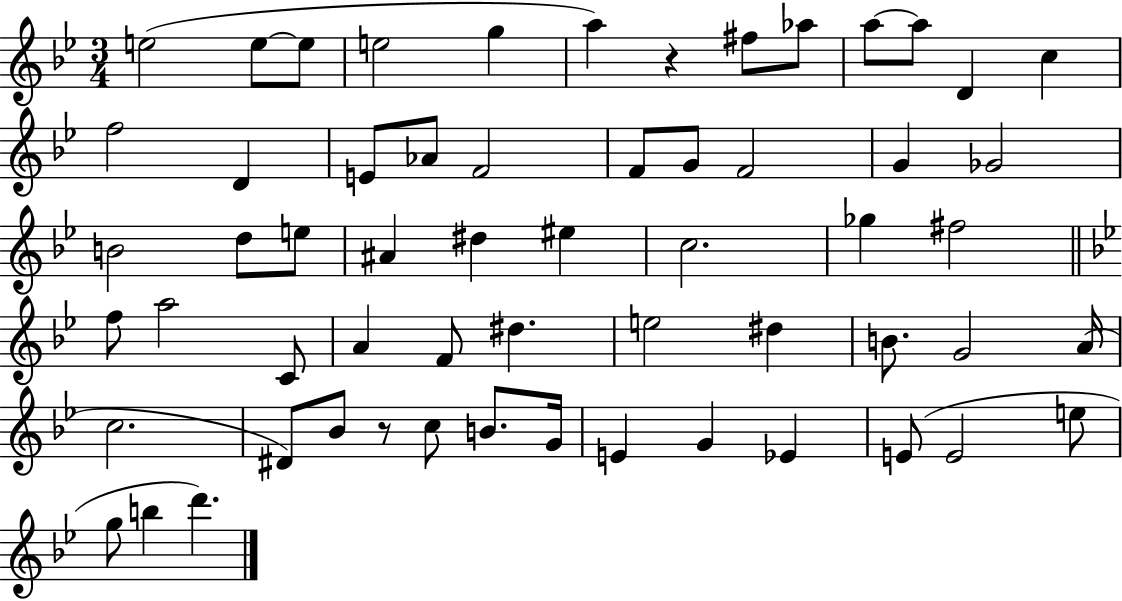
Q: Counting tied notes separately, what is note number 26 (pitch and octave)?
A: A#4